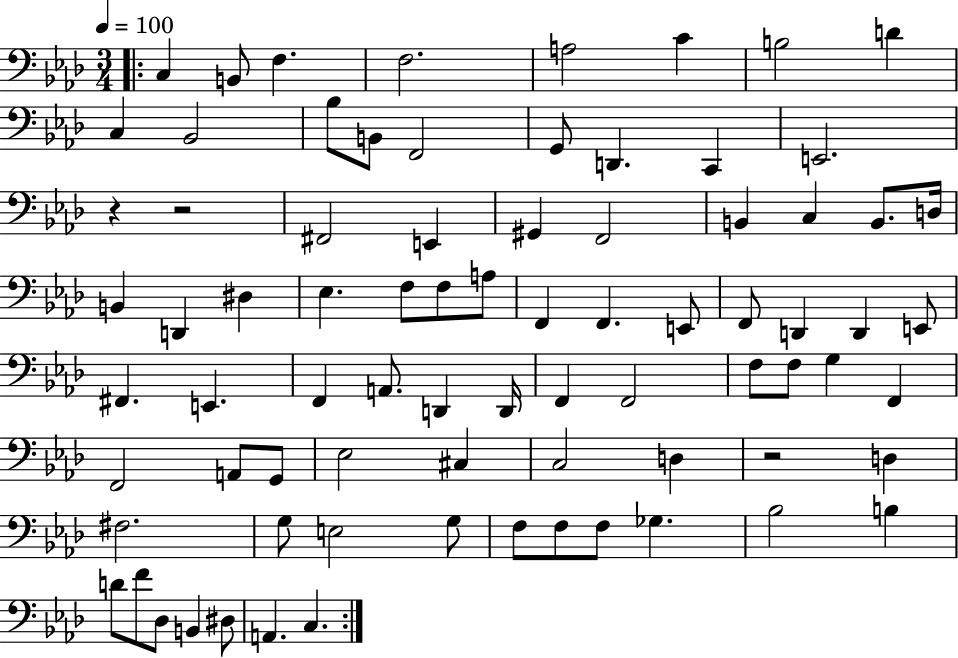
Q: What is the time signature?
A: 3/4